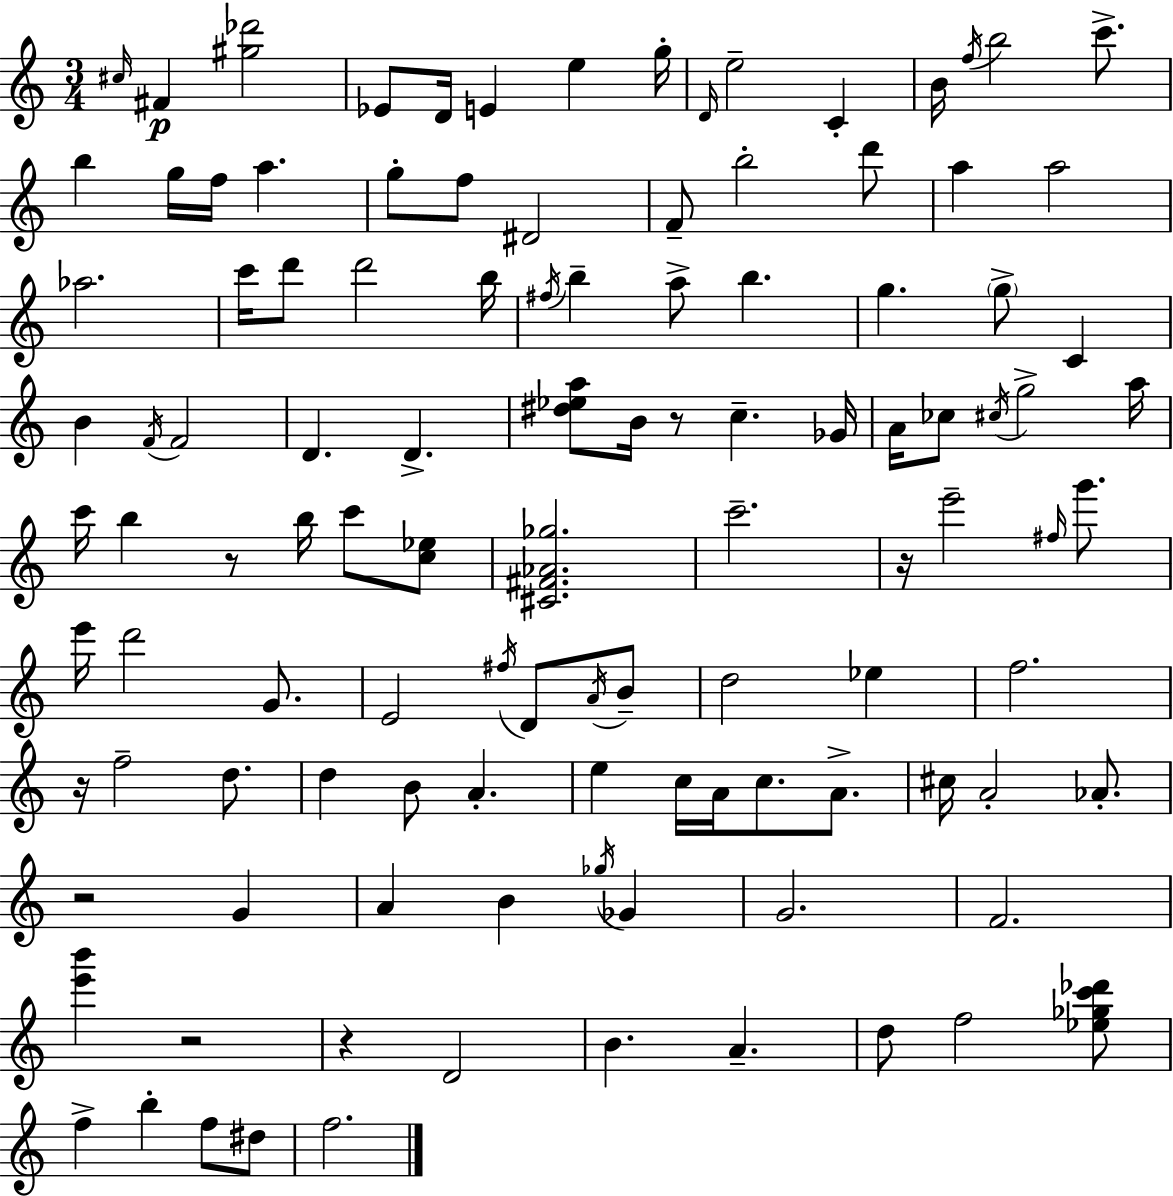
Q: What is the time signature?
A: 3/4